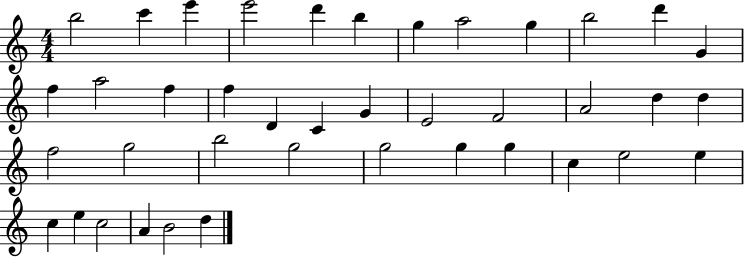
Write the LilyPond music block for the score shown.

{
  \clef treble
  \numericTimeSignature
  \time 4/4
  \key c \major
  b''2 c'''4 e'''4 | e'''2 d'''4 b''4 | g''4 a''2 g''4 | b''2 d'''4 g'4 | \break f''4 a''2 f''4 | f''4 d'4 c'4 g'4 | e'2 f'2 | a'2 d''4 d''4 | \break f''2 g''2 | b''2 g''2 | g''2 g''4 g''4 | c''4 e''2 e''4 | \break c''4 e''4 c''2 | a'4 b'2 d''4 | \bar "|."
}